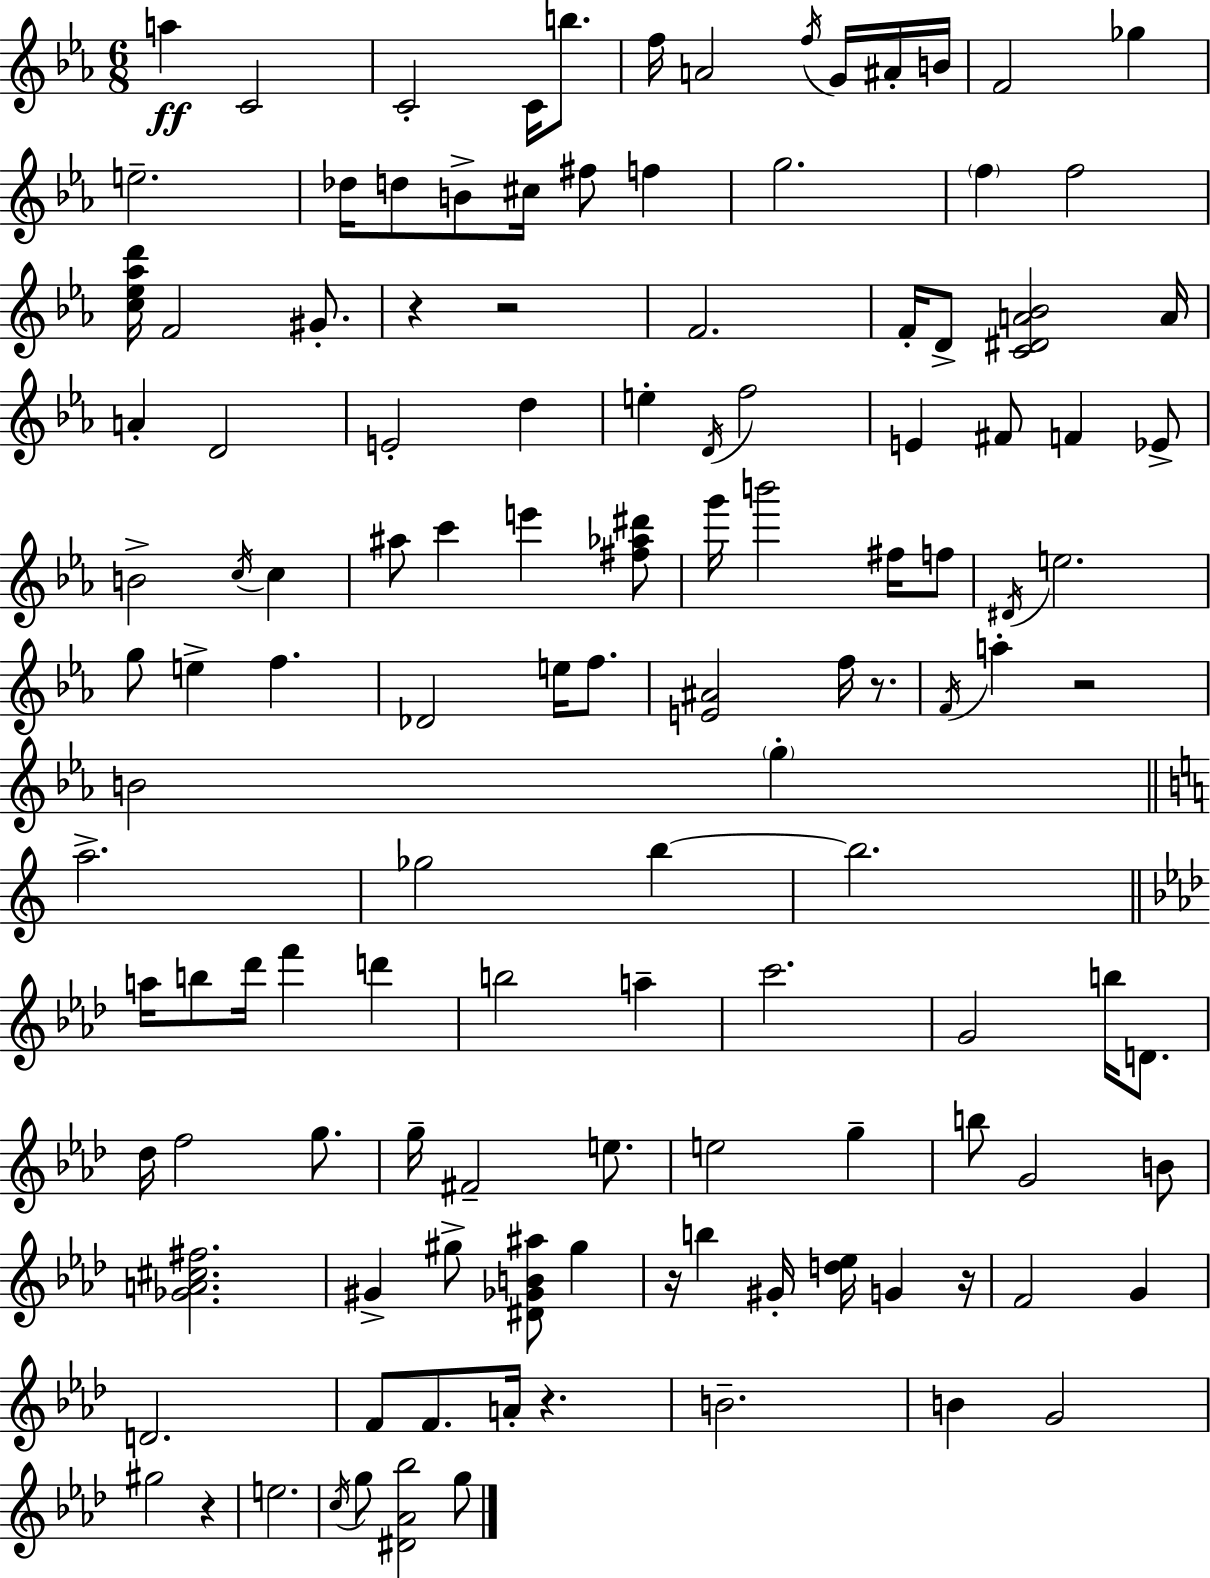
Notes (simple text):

A5/q C4/h C4/h C4/s B5/e. F5/s A4/h {F5/s} G4/s A#4/s B4/s F4/h Gb5/q E5/h. Db5/s D5/e B4/e C#5/s F#5/e F5/q G5/h. F5/q F5/h [C5,Eb5,Ab5,D6]/s F4/h G#4/e. R/q R/h F4/h. F4/s D4/e [C4,D#4,A4,Bb4]/h A4/s A4/q D4/h E4/h D5/q E5/q {D4/s} F5/h E4/q F#4/e F4/q Eb4/e B4/h {C5/s} C5/q A#5/e C6/q E6/q [F#5,Ab5,D#6]/e G6/s B6/h F#5/s F5/e {D#4/s} E5/h. G5/e E5/q F5/q. Db4/h E5/s F5/e. [E4,A#4]/h F5/s R/e. {F4/s} A5/q R/h B4/h G5/q A5/h. Gb5/h B5/q B5/h. A5/s B5/e Db6/s F6/q D6/q B5/h A5/q C6/h. G4/h B5/s D4/e. Db5/s F5/h G5/e. G5/s F#4/h E5/e. E5/h G5/q B5/e G4/h B4/e [Gb4,A4,C#5,F#5]/h. G#4/q G#5/e [D#4,Gb4,B4,A#5]/e G#5/q R/s B5/q G#4/s [D5,Eb5]/s G4/q R/s F4/h G4/q D4/h. F4/e F4/e. A4/s R/q. B4/h. B4/q G4/h G#5/h R/q E5/h. {C5/s} G5/e [D#4,Ab4,Bb5]/h G5/e